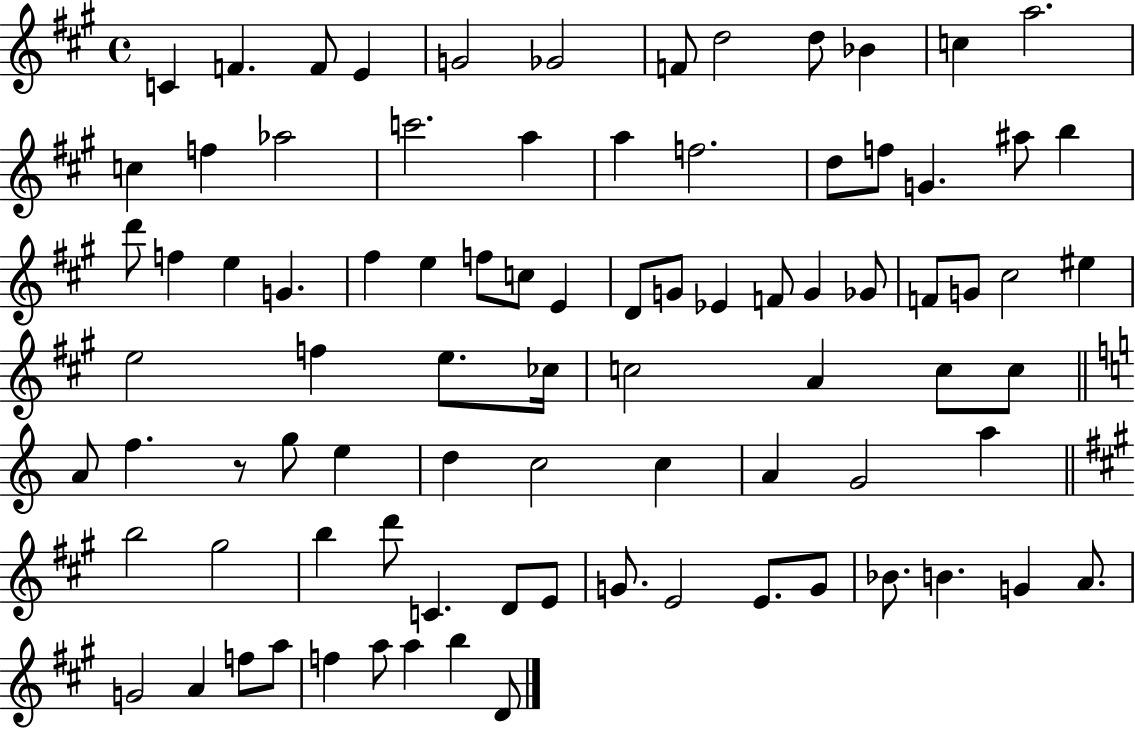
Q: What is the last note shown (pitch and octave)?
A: D4